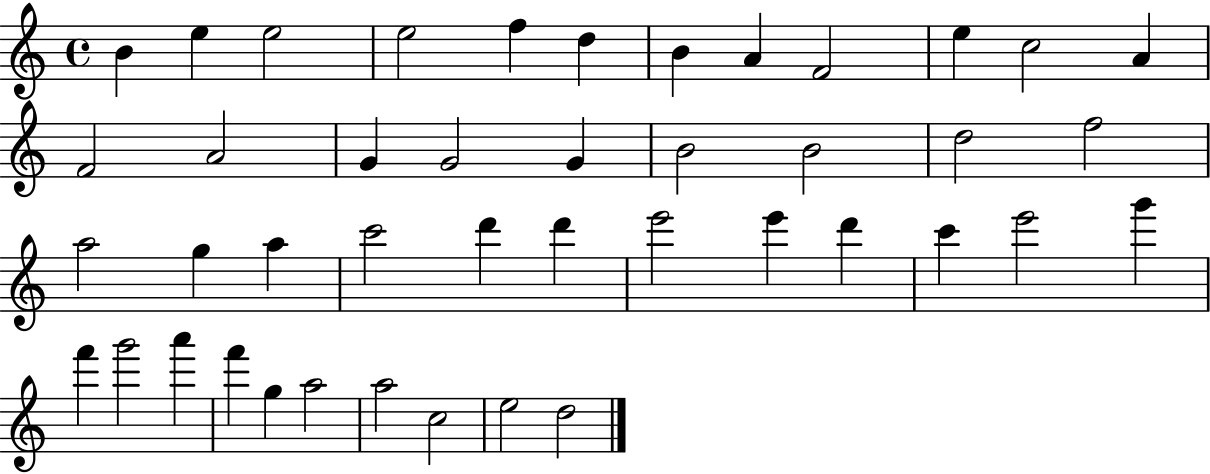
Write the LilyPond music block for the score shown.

{
  \clef treble
  \time 4/4
  \defaultTimeSignature
  \key c \major
  b'4 e''4 e''2 | e''2 f''4 d''4 | b'4 a'4 f'2 | e''4 c''2 a'4 | \break f'2 a'2 | g'4 g'2 g'4 | b'2 b'2 | d''2 f''2 | \break a''2 g''4 a''4 | c'''2 d'''4 d'''4 | e'''2 e'''4 d'''4 | c'''4 e'''2 g'''4 | \break f'''4 g'''2 a'''4 | f'''4 g''4 a''2 | a''2 c''2 | e''2 d''2 | \break \bar "|."
}